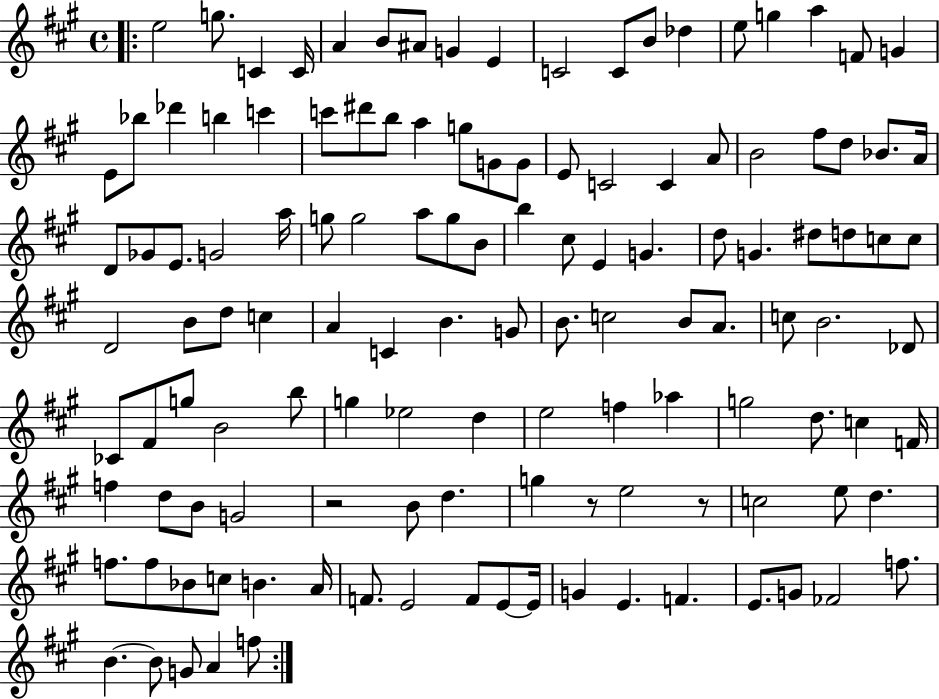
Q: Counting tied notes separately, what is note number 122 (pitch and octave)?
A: A4